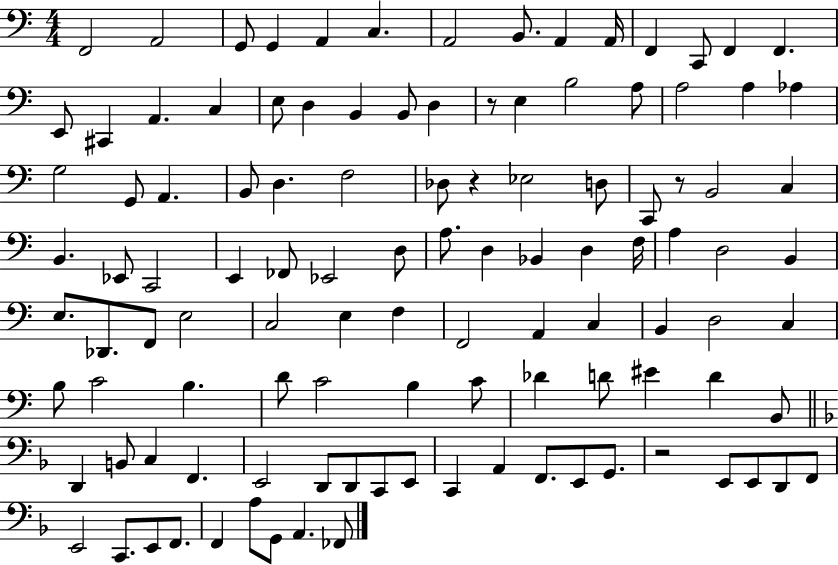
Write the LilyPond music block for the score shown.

{
  \clef bass
  \numericTimeSignature
  \time 4/4
  \key c \major
  f,2 a,2 | g,8 g,4 a,4 c4. | a,2 b,8. a,4 a,16 | f,4 c,8 f,4 f,4. | \break e,8 cis,4 a,4. c4 | e8 d4 b,4 b,8 d4 | r8 e4 b2 a8 | a2 a4 aes4 | \break g2 g,8 a,4. | b,8 d4. f2 | des8 r4 ees2 d8 | c,8 r8 b,2 c4 | \break b,4. ees,8 c,2 | e,4 fes,8 ees,2 d8 | a8. d4 bes,4 d4 f16 | a4 d2 b,4 | \break e8. des,8. f,8 e2 | c2 e4 f4 | f,2 a,4 c4 | b,4 d2 c4 | \break b8 c'2 b4. | d'8 c'2 b4 c'8 | des'4 d'8 eis'4 d'4 b,8 | \bar "||" \break \key f \major d,4 b,8 c4 f,4. | e,2 d,8 d,8 c,8 e,8 | c,4 a,4 f,8. e,8 g,8. | r2 e,8 e,8 d,8 f,8 | \break e,2 c,8. e,8 f,8. | f,4 a8 g,8 a,4. fes,8 | \bar "|."
}